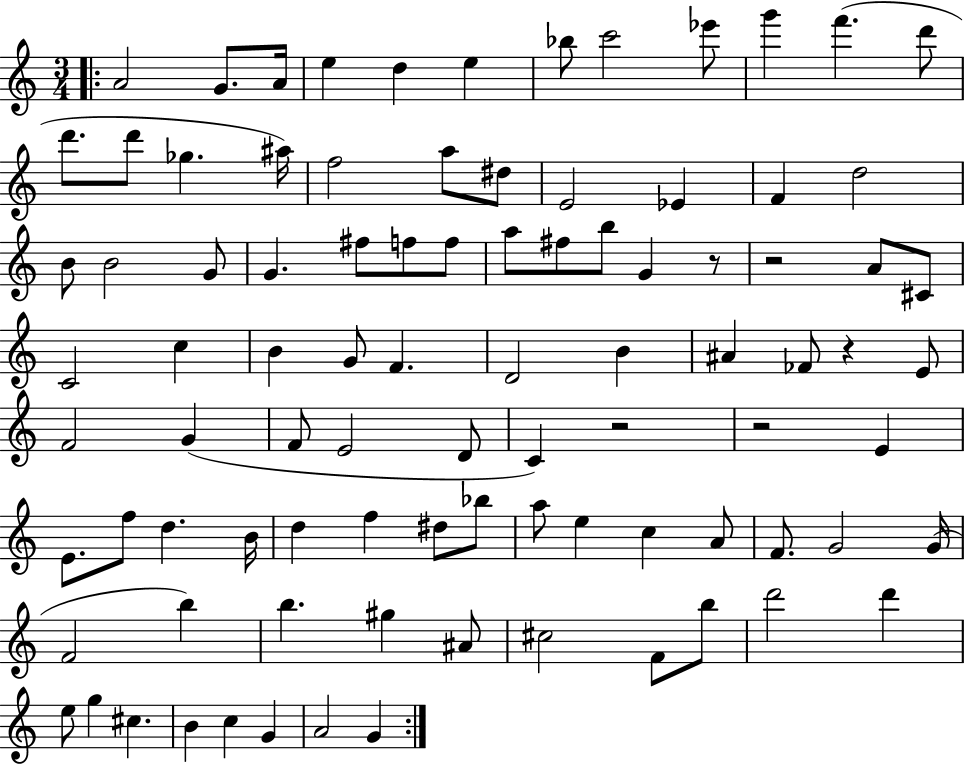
A4/h G4/e. A4/s E5/q D5/q E5/q Bb5/e C6/h Eb6/e G6/q F6/q. D6/e D6/e. D6/e Gb5/q. A#5/s F5/h A5/e D#5/e E4/h Eb4/q F4/q D5/h B4/e B4/h G4/e G4/q. F#5/e F5/e F5/e A5/e F#5/e B5/e G4/q R/e R/h A4/e C#4/e C4/h C5/q B4/q G4/e F4/q. D4/h B4/q A#4/q Fb4/e R/q E4/e F4/h G4/q F4/e E4/h D4/e C4/q R/h R/h E4/q E4/e. F5/e D5/q. B4/s D5/q F5/q D#5/e Bb5/e A5/e E5/q C5/q A4/e F4/e. G4/h G4/s F4/h B5/q B5/q. G#5/q A#4/e C#5/h F4/e B5/e D6/h D6/q E5/e G5/q C#5/q. B4/q C5/q G4/q A4/h G4/q